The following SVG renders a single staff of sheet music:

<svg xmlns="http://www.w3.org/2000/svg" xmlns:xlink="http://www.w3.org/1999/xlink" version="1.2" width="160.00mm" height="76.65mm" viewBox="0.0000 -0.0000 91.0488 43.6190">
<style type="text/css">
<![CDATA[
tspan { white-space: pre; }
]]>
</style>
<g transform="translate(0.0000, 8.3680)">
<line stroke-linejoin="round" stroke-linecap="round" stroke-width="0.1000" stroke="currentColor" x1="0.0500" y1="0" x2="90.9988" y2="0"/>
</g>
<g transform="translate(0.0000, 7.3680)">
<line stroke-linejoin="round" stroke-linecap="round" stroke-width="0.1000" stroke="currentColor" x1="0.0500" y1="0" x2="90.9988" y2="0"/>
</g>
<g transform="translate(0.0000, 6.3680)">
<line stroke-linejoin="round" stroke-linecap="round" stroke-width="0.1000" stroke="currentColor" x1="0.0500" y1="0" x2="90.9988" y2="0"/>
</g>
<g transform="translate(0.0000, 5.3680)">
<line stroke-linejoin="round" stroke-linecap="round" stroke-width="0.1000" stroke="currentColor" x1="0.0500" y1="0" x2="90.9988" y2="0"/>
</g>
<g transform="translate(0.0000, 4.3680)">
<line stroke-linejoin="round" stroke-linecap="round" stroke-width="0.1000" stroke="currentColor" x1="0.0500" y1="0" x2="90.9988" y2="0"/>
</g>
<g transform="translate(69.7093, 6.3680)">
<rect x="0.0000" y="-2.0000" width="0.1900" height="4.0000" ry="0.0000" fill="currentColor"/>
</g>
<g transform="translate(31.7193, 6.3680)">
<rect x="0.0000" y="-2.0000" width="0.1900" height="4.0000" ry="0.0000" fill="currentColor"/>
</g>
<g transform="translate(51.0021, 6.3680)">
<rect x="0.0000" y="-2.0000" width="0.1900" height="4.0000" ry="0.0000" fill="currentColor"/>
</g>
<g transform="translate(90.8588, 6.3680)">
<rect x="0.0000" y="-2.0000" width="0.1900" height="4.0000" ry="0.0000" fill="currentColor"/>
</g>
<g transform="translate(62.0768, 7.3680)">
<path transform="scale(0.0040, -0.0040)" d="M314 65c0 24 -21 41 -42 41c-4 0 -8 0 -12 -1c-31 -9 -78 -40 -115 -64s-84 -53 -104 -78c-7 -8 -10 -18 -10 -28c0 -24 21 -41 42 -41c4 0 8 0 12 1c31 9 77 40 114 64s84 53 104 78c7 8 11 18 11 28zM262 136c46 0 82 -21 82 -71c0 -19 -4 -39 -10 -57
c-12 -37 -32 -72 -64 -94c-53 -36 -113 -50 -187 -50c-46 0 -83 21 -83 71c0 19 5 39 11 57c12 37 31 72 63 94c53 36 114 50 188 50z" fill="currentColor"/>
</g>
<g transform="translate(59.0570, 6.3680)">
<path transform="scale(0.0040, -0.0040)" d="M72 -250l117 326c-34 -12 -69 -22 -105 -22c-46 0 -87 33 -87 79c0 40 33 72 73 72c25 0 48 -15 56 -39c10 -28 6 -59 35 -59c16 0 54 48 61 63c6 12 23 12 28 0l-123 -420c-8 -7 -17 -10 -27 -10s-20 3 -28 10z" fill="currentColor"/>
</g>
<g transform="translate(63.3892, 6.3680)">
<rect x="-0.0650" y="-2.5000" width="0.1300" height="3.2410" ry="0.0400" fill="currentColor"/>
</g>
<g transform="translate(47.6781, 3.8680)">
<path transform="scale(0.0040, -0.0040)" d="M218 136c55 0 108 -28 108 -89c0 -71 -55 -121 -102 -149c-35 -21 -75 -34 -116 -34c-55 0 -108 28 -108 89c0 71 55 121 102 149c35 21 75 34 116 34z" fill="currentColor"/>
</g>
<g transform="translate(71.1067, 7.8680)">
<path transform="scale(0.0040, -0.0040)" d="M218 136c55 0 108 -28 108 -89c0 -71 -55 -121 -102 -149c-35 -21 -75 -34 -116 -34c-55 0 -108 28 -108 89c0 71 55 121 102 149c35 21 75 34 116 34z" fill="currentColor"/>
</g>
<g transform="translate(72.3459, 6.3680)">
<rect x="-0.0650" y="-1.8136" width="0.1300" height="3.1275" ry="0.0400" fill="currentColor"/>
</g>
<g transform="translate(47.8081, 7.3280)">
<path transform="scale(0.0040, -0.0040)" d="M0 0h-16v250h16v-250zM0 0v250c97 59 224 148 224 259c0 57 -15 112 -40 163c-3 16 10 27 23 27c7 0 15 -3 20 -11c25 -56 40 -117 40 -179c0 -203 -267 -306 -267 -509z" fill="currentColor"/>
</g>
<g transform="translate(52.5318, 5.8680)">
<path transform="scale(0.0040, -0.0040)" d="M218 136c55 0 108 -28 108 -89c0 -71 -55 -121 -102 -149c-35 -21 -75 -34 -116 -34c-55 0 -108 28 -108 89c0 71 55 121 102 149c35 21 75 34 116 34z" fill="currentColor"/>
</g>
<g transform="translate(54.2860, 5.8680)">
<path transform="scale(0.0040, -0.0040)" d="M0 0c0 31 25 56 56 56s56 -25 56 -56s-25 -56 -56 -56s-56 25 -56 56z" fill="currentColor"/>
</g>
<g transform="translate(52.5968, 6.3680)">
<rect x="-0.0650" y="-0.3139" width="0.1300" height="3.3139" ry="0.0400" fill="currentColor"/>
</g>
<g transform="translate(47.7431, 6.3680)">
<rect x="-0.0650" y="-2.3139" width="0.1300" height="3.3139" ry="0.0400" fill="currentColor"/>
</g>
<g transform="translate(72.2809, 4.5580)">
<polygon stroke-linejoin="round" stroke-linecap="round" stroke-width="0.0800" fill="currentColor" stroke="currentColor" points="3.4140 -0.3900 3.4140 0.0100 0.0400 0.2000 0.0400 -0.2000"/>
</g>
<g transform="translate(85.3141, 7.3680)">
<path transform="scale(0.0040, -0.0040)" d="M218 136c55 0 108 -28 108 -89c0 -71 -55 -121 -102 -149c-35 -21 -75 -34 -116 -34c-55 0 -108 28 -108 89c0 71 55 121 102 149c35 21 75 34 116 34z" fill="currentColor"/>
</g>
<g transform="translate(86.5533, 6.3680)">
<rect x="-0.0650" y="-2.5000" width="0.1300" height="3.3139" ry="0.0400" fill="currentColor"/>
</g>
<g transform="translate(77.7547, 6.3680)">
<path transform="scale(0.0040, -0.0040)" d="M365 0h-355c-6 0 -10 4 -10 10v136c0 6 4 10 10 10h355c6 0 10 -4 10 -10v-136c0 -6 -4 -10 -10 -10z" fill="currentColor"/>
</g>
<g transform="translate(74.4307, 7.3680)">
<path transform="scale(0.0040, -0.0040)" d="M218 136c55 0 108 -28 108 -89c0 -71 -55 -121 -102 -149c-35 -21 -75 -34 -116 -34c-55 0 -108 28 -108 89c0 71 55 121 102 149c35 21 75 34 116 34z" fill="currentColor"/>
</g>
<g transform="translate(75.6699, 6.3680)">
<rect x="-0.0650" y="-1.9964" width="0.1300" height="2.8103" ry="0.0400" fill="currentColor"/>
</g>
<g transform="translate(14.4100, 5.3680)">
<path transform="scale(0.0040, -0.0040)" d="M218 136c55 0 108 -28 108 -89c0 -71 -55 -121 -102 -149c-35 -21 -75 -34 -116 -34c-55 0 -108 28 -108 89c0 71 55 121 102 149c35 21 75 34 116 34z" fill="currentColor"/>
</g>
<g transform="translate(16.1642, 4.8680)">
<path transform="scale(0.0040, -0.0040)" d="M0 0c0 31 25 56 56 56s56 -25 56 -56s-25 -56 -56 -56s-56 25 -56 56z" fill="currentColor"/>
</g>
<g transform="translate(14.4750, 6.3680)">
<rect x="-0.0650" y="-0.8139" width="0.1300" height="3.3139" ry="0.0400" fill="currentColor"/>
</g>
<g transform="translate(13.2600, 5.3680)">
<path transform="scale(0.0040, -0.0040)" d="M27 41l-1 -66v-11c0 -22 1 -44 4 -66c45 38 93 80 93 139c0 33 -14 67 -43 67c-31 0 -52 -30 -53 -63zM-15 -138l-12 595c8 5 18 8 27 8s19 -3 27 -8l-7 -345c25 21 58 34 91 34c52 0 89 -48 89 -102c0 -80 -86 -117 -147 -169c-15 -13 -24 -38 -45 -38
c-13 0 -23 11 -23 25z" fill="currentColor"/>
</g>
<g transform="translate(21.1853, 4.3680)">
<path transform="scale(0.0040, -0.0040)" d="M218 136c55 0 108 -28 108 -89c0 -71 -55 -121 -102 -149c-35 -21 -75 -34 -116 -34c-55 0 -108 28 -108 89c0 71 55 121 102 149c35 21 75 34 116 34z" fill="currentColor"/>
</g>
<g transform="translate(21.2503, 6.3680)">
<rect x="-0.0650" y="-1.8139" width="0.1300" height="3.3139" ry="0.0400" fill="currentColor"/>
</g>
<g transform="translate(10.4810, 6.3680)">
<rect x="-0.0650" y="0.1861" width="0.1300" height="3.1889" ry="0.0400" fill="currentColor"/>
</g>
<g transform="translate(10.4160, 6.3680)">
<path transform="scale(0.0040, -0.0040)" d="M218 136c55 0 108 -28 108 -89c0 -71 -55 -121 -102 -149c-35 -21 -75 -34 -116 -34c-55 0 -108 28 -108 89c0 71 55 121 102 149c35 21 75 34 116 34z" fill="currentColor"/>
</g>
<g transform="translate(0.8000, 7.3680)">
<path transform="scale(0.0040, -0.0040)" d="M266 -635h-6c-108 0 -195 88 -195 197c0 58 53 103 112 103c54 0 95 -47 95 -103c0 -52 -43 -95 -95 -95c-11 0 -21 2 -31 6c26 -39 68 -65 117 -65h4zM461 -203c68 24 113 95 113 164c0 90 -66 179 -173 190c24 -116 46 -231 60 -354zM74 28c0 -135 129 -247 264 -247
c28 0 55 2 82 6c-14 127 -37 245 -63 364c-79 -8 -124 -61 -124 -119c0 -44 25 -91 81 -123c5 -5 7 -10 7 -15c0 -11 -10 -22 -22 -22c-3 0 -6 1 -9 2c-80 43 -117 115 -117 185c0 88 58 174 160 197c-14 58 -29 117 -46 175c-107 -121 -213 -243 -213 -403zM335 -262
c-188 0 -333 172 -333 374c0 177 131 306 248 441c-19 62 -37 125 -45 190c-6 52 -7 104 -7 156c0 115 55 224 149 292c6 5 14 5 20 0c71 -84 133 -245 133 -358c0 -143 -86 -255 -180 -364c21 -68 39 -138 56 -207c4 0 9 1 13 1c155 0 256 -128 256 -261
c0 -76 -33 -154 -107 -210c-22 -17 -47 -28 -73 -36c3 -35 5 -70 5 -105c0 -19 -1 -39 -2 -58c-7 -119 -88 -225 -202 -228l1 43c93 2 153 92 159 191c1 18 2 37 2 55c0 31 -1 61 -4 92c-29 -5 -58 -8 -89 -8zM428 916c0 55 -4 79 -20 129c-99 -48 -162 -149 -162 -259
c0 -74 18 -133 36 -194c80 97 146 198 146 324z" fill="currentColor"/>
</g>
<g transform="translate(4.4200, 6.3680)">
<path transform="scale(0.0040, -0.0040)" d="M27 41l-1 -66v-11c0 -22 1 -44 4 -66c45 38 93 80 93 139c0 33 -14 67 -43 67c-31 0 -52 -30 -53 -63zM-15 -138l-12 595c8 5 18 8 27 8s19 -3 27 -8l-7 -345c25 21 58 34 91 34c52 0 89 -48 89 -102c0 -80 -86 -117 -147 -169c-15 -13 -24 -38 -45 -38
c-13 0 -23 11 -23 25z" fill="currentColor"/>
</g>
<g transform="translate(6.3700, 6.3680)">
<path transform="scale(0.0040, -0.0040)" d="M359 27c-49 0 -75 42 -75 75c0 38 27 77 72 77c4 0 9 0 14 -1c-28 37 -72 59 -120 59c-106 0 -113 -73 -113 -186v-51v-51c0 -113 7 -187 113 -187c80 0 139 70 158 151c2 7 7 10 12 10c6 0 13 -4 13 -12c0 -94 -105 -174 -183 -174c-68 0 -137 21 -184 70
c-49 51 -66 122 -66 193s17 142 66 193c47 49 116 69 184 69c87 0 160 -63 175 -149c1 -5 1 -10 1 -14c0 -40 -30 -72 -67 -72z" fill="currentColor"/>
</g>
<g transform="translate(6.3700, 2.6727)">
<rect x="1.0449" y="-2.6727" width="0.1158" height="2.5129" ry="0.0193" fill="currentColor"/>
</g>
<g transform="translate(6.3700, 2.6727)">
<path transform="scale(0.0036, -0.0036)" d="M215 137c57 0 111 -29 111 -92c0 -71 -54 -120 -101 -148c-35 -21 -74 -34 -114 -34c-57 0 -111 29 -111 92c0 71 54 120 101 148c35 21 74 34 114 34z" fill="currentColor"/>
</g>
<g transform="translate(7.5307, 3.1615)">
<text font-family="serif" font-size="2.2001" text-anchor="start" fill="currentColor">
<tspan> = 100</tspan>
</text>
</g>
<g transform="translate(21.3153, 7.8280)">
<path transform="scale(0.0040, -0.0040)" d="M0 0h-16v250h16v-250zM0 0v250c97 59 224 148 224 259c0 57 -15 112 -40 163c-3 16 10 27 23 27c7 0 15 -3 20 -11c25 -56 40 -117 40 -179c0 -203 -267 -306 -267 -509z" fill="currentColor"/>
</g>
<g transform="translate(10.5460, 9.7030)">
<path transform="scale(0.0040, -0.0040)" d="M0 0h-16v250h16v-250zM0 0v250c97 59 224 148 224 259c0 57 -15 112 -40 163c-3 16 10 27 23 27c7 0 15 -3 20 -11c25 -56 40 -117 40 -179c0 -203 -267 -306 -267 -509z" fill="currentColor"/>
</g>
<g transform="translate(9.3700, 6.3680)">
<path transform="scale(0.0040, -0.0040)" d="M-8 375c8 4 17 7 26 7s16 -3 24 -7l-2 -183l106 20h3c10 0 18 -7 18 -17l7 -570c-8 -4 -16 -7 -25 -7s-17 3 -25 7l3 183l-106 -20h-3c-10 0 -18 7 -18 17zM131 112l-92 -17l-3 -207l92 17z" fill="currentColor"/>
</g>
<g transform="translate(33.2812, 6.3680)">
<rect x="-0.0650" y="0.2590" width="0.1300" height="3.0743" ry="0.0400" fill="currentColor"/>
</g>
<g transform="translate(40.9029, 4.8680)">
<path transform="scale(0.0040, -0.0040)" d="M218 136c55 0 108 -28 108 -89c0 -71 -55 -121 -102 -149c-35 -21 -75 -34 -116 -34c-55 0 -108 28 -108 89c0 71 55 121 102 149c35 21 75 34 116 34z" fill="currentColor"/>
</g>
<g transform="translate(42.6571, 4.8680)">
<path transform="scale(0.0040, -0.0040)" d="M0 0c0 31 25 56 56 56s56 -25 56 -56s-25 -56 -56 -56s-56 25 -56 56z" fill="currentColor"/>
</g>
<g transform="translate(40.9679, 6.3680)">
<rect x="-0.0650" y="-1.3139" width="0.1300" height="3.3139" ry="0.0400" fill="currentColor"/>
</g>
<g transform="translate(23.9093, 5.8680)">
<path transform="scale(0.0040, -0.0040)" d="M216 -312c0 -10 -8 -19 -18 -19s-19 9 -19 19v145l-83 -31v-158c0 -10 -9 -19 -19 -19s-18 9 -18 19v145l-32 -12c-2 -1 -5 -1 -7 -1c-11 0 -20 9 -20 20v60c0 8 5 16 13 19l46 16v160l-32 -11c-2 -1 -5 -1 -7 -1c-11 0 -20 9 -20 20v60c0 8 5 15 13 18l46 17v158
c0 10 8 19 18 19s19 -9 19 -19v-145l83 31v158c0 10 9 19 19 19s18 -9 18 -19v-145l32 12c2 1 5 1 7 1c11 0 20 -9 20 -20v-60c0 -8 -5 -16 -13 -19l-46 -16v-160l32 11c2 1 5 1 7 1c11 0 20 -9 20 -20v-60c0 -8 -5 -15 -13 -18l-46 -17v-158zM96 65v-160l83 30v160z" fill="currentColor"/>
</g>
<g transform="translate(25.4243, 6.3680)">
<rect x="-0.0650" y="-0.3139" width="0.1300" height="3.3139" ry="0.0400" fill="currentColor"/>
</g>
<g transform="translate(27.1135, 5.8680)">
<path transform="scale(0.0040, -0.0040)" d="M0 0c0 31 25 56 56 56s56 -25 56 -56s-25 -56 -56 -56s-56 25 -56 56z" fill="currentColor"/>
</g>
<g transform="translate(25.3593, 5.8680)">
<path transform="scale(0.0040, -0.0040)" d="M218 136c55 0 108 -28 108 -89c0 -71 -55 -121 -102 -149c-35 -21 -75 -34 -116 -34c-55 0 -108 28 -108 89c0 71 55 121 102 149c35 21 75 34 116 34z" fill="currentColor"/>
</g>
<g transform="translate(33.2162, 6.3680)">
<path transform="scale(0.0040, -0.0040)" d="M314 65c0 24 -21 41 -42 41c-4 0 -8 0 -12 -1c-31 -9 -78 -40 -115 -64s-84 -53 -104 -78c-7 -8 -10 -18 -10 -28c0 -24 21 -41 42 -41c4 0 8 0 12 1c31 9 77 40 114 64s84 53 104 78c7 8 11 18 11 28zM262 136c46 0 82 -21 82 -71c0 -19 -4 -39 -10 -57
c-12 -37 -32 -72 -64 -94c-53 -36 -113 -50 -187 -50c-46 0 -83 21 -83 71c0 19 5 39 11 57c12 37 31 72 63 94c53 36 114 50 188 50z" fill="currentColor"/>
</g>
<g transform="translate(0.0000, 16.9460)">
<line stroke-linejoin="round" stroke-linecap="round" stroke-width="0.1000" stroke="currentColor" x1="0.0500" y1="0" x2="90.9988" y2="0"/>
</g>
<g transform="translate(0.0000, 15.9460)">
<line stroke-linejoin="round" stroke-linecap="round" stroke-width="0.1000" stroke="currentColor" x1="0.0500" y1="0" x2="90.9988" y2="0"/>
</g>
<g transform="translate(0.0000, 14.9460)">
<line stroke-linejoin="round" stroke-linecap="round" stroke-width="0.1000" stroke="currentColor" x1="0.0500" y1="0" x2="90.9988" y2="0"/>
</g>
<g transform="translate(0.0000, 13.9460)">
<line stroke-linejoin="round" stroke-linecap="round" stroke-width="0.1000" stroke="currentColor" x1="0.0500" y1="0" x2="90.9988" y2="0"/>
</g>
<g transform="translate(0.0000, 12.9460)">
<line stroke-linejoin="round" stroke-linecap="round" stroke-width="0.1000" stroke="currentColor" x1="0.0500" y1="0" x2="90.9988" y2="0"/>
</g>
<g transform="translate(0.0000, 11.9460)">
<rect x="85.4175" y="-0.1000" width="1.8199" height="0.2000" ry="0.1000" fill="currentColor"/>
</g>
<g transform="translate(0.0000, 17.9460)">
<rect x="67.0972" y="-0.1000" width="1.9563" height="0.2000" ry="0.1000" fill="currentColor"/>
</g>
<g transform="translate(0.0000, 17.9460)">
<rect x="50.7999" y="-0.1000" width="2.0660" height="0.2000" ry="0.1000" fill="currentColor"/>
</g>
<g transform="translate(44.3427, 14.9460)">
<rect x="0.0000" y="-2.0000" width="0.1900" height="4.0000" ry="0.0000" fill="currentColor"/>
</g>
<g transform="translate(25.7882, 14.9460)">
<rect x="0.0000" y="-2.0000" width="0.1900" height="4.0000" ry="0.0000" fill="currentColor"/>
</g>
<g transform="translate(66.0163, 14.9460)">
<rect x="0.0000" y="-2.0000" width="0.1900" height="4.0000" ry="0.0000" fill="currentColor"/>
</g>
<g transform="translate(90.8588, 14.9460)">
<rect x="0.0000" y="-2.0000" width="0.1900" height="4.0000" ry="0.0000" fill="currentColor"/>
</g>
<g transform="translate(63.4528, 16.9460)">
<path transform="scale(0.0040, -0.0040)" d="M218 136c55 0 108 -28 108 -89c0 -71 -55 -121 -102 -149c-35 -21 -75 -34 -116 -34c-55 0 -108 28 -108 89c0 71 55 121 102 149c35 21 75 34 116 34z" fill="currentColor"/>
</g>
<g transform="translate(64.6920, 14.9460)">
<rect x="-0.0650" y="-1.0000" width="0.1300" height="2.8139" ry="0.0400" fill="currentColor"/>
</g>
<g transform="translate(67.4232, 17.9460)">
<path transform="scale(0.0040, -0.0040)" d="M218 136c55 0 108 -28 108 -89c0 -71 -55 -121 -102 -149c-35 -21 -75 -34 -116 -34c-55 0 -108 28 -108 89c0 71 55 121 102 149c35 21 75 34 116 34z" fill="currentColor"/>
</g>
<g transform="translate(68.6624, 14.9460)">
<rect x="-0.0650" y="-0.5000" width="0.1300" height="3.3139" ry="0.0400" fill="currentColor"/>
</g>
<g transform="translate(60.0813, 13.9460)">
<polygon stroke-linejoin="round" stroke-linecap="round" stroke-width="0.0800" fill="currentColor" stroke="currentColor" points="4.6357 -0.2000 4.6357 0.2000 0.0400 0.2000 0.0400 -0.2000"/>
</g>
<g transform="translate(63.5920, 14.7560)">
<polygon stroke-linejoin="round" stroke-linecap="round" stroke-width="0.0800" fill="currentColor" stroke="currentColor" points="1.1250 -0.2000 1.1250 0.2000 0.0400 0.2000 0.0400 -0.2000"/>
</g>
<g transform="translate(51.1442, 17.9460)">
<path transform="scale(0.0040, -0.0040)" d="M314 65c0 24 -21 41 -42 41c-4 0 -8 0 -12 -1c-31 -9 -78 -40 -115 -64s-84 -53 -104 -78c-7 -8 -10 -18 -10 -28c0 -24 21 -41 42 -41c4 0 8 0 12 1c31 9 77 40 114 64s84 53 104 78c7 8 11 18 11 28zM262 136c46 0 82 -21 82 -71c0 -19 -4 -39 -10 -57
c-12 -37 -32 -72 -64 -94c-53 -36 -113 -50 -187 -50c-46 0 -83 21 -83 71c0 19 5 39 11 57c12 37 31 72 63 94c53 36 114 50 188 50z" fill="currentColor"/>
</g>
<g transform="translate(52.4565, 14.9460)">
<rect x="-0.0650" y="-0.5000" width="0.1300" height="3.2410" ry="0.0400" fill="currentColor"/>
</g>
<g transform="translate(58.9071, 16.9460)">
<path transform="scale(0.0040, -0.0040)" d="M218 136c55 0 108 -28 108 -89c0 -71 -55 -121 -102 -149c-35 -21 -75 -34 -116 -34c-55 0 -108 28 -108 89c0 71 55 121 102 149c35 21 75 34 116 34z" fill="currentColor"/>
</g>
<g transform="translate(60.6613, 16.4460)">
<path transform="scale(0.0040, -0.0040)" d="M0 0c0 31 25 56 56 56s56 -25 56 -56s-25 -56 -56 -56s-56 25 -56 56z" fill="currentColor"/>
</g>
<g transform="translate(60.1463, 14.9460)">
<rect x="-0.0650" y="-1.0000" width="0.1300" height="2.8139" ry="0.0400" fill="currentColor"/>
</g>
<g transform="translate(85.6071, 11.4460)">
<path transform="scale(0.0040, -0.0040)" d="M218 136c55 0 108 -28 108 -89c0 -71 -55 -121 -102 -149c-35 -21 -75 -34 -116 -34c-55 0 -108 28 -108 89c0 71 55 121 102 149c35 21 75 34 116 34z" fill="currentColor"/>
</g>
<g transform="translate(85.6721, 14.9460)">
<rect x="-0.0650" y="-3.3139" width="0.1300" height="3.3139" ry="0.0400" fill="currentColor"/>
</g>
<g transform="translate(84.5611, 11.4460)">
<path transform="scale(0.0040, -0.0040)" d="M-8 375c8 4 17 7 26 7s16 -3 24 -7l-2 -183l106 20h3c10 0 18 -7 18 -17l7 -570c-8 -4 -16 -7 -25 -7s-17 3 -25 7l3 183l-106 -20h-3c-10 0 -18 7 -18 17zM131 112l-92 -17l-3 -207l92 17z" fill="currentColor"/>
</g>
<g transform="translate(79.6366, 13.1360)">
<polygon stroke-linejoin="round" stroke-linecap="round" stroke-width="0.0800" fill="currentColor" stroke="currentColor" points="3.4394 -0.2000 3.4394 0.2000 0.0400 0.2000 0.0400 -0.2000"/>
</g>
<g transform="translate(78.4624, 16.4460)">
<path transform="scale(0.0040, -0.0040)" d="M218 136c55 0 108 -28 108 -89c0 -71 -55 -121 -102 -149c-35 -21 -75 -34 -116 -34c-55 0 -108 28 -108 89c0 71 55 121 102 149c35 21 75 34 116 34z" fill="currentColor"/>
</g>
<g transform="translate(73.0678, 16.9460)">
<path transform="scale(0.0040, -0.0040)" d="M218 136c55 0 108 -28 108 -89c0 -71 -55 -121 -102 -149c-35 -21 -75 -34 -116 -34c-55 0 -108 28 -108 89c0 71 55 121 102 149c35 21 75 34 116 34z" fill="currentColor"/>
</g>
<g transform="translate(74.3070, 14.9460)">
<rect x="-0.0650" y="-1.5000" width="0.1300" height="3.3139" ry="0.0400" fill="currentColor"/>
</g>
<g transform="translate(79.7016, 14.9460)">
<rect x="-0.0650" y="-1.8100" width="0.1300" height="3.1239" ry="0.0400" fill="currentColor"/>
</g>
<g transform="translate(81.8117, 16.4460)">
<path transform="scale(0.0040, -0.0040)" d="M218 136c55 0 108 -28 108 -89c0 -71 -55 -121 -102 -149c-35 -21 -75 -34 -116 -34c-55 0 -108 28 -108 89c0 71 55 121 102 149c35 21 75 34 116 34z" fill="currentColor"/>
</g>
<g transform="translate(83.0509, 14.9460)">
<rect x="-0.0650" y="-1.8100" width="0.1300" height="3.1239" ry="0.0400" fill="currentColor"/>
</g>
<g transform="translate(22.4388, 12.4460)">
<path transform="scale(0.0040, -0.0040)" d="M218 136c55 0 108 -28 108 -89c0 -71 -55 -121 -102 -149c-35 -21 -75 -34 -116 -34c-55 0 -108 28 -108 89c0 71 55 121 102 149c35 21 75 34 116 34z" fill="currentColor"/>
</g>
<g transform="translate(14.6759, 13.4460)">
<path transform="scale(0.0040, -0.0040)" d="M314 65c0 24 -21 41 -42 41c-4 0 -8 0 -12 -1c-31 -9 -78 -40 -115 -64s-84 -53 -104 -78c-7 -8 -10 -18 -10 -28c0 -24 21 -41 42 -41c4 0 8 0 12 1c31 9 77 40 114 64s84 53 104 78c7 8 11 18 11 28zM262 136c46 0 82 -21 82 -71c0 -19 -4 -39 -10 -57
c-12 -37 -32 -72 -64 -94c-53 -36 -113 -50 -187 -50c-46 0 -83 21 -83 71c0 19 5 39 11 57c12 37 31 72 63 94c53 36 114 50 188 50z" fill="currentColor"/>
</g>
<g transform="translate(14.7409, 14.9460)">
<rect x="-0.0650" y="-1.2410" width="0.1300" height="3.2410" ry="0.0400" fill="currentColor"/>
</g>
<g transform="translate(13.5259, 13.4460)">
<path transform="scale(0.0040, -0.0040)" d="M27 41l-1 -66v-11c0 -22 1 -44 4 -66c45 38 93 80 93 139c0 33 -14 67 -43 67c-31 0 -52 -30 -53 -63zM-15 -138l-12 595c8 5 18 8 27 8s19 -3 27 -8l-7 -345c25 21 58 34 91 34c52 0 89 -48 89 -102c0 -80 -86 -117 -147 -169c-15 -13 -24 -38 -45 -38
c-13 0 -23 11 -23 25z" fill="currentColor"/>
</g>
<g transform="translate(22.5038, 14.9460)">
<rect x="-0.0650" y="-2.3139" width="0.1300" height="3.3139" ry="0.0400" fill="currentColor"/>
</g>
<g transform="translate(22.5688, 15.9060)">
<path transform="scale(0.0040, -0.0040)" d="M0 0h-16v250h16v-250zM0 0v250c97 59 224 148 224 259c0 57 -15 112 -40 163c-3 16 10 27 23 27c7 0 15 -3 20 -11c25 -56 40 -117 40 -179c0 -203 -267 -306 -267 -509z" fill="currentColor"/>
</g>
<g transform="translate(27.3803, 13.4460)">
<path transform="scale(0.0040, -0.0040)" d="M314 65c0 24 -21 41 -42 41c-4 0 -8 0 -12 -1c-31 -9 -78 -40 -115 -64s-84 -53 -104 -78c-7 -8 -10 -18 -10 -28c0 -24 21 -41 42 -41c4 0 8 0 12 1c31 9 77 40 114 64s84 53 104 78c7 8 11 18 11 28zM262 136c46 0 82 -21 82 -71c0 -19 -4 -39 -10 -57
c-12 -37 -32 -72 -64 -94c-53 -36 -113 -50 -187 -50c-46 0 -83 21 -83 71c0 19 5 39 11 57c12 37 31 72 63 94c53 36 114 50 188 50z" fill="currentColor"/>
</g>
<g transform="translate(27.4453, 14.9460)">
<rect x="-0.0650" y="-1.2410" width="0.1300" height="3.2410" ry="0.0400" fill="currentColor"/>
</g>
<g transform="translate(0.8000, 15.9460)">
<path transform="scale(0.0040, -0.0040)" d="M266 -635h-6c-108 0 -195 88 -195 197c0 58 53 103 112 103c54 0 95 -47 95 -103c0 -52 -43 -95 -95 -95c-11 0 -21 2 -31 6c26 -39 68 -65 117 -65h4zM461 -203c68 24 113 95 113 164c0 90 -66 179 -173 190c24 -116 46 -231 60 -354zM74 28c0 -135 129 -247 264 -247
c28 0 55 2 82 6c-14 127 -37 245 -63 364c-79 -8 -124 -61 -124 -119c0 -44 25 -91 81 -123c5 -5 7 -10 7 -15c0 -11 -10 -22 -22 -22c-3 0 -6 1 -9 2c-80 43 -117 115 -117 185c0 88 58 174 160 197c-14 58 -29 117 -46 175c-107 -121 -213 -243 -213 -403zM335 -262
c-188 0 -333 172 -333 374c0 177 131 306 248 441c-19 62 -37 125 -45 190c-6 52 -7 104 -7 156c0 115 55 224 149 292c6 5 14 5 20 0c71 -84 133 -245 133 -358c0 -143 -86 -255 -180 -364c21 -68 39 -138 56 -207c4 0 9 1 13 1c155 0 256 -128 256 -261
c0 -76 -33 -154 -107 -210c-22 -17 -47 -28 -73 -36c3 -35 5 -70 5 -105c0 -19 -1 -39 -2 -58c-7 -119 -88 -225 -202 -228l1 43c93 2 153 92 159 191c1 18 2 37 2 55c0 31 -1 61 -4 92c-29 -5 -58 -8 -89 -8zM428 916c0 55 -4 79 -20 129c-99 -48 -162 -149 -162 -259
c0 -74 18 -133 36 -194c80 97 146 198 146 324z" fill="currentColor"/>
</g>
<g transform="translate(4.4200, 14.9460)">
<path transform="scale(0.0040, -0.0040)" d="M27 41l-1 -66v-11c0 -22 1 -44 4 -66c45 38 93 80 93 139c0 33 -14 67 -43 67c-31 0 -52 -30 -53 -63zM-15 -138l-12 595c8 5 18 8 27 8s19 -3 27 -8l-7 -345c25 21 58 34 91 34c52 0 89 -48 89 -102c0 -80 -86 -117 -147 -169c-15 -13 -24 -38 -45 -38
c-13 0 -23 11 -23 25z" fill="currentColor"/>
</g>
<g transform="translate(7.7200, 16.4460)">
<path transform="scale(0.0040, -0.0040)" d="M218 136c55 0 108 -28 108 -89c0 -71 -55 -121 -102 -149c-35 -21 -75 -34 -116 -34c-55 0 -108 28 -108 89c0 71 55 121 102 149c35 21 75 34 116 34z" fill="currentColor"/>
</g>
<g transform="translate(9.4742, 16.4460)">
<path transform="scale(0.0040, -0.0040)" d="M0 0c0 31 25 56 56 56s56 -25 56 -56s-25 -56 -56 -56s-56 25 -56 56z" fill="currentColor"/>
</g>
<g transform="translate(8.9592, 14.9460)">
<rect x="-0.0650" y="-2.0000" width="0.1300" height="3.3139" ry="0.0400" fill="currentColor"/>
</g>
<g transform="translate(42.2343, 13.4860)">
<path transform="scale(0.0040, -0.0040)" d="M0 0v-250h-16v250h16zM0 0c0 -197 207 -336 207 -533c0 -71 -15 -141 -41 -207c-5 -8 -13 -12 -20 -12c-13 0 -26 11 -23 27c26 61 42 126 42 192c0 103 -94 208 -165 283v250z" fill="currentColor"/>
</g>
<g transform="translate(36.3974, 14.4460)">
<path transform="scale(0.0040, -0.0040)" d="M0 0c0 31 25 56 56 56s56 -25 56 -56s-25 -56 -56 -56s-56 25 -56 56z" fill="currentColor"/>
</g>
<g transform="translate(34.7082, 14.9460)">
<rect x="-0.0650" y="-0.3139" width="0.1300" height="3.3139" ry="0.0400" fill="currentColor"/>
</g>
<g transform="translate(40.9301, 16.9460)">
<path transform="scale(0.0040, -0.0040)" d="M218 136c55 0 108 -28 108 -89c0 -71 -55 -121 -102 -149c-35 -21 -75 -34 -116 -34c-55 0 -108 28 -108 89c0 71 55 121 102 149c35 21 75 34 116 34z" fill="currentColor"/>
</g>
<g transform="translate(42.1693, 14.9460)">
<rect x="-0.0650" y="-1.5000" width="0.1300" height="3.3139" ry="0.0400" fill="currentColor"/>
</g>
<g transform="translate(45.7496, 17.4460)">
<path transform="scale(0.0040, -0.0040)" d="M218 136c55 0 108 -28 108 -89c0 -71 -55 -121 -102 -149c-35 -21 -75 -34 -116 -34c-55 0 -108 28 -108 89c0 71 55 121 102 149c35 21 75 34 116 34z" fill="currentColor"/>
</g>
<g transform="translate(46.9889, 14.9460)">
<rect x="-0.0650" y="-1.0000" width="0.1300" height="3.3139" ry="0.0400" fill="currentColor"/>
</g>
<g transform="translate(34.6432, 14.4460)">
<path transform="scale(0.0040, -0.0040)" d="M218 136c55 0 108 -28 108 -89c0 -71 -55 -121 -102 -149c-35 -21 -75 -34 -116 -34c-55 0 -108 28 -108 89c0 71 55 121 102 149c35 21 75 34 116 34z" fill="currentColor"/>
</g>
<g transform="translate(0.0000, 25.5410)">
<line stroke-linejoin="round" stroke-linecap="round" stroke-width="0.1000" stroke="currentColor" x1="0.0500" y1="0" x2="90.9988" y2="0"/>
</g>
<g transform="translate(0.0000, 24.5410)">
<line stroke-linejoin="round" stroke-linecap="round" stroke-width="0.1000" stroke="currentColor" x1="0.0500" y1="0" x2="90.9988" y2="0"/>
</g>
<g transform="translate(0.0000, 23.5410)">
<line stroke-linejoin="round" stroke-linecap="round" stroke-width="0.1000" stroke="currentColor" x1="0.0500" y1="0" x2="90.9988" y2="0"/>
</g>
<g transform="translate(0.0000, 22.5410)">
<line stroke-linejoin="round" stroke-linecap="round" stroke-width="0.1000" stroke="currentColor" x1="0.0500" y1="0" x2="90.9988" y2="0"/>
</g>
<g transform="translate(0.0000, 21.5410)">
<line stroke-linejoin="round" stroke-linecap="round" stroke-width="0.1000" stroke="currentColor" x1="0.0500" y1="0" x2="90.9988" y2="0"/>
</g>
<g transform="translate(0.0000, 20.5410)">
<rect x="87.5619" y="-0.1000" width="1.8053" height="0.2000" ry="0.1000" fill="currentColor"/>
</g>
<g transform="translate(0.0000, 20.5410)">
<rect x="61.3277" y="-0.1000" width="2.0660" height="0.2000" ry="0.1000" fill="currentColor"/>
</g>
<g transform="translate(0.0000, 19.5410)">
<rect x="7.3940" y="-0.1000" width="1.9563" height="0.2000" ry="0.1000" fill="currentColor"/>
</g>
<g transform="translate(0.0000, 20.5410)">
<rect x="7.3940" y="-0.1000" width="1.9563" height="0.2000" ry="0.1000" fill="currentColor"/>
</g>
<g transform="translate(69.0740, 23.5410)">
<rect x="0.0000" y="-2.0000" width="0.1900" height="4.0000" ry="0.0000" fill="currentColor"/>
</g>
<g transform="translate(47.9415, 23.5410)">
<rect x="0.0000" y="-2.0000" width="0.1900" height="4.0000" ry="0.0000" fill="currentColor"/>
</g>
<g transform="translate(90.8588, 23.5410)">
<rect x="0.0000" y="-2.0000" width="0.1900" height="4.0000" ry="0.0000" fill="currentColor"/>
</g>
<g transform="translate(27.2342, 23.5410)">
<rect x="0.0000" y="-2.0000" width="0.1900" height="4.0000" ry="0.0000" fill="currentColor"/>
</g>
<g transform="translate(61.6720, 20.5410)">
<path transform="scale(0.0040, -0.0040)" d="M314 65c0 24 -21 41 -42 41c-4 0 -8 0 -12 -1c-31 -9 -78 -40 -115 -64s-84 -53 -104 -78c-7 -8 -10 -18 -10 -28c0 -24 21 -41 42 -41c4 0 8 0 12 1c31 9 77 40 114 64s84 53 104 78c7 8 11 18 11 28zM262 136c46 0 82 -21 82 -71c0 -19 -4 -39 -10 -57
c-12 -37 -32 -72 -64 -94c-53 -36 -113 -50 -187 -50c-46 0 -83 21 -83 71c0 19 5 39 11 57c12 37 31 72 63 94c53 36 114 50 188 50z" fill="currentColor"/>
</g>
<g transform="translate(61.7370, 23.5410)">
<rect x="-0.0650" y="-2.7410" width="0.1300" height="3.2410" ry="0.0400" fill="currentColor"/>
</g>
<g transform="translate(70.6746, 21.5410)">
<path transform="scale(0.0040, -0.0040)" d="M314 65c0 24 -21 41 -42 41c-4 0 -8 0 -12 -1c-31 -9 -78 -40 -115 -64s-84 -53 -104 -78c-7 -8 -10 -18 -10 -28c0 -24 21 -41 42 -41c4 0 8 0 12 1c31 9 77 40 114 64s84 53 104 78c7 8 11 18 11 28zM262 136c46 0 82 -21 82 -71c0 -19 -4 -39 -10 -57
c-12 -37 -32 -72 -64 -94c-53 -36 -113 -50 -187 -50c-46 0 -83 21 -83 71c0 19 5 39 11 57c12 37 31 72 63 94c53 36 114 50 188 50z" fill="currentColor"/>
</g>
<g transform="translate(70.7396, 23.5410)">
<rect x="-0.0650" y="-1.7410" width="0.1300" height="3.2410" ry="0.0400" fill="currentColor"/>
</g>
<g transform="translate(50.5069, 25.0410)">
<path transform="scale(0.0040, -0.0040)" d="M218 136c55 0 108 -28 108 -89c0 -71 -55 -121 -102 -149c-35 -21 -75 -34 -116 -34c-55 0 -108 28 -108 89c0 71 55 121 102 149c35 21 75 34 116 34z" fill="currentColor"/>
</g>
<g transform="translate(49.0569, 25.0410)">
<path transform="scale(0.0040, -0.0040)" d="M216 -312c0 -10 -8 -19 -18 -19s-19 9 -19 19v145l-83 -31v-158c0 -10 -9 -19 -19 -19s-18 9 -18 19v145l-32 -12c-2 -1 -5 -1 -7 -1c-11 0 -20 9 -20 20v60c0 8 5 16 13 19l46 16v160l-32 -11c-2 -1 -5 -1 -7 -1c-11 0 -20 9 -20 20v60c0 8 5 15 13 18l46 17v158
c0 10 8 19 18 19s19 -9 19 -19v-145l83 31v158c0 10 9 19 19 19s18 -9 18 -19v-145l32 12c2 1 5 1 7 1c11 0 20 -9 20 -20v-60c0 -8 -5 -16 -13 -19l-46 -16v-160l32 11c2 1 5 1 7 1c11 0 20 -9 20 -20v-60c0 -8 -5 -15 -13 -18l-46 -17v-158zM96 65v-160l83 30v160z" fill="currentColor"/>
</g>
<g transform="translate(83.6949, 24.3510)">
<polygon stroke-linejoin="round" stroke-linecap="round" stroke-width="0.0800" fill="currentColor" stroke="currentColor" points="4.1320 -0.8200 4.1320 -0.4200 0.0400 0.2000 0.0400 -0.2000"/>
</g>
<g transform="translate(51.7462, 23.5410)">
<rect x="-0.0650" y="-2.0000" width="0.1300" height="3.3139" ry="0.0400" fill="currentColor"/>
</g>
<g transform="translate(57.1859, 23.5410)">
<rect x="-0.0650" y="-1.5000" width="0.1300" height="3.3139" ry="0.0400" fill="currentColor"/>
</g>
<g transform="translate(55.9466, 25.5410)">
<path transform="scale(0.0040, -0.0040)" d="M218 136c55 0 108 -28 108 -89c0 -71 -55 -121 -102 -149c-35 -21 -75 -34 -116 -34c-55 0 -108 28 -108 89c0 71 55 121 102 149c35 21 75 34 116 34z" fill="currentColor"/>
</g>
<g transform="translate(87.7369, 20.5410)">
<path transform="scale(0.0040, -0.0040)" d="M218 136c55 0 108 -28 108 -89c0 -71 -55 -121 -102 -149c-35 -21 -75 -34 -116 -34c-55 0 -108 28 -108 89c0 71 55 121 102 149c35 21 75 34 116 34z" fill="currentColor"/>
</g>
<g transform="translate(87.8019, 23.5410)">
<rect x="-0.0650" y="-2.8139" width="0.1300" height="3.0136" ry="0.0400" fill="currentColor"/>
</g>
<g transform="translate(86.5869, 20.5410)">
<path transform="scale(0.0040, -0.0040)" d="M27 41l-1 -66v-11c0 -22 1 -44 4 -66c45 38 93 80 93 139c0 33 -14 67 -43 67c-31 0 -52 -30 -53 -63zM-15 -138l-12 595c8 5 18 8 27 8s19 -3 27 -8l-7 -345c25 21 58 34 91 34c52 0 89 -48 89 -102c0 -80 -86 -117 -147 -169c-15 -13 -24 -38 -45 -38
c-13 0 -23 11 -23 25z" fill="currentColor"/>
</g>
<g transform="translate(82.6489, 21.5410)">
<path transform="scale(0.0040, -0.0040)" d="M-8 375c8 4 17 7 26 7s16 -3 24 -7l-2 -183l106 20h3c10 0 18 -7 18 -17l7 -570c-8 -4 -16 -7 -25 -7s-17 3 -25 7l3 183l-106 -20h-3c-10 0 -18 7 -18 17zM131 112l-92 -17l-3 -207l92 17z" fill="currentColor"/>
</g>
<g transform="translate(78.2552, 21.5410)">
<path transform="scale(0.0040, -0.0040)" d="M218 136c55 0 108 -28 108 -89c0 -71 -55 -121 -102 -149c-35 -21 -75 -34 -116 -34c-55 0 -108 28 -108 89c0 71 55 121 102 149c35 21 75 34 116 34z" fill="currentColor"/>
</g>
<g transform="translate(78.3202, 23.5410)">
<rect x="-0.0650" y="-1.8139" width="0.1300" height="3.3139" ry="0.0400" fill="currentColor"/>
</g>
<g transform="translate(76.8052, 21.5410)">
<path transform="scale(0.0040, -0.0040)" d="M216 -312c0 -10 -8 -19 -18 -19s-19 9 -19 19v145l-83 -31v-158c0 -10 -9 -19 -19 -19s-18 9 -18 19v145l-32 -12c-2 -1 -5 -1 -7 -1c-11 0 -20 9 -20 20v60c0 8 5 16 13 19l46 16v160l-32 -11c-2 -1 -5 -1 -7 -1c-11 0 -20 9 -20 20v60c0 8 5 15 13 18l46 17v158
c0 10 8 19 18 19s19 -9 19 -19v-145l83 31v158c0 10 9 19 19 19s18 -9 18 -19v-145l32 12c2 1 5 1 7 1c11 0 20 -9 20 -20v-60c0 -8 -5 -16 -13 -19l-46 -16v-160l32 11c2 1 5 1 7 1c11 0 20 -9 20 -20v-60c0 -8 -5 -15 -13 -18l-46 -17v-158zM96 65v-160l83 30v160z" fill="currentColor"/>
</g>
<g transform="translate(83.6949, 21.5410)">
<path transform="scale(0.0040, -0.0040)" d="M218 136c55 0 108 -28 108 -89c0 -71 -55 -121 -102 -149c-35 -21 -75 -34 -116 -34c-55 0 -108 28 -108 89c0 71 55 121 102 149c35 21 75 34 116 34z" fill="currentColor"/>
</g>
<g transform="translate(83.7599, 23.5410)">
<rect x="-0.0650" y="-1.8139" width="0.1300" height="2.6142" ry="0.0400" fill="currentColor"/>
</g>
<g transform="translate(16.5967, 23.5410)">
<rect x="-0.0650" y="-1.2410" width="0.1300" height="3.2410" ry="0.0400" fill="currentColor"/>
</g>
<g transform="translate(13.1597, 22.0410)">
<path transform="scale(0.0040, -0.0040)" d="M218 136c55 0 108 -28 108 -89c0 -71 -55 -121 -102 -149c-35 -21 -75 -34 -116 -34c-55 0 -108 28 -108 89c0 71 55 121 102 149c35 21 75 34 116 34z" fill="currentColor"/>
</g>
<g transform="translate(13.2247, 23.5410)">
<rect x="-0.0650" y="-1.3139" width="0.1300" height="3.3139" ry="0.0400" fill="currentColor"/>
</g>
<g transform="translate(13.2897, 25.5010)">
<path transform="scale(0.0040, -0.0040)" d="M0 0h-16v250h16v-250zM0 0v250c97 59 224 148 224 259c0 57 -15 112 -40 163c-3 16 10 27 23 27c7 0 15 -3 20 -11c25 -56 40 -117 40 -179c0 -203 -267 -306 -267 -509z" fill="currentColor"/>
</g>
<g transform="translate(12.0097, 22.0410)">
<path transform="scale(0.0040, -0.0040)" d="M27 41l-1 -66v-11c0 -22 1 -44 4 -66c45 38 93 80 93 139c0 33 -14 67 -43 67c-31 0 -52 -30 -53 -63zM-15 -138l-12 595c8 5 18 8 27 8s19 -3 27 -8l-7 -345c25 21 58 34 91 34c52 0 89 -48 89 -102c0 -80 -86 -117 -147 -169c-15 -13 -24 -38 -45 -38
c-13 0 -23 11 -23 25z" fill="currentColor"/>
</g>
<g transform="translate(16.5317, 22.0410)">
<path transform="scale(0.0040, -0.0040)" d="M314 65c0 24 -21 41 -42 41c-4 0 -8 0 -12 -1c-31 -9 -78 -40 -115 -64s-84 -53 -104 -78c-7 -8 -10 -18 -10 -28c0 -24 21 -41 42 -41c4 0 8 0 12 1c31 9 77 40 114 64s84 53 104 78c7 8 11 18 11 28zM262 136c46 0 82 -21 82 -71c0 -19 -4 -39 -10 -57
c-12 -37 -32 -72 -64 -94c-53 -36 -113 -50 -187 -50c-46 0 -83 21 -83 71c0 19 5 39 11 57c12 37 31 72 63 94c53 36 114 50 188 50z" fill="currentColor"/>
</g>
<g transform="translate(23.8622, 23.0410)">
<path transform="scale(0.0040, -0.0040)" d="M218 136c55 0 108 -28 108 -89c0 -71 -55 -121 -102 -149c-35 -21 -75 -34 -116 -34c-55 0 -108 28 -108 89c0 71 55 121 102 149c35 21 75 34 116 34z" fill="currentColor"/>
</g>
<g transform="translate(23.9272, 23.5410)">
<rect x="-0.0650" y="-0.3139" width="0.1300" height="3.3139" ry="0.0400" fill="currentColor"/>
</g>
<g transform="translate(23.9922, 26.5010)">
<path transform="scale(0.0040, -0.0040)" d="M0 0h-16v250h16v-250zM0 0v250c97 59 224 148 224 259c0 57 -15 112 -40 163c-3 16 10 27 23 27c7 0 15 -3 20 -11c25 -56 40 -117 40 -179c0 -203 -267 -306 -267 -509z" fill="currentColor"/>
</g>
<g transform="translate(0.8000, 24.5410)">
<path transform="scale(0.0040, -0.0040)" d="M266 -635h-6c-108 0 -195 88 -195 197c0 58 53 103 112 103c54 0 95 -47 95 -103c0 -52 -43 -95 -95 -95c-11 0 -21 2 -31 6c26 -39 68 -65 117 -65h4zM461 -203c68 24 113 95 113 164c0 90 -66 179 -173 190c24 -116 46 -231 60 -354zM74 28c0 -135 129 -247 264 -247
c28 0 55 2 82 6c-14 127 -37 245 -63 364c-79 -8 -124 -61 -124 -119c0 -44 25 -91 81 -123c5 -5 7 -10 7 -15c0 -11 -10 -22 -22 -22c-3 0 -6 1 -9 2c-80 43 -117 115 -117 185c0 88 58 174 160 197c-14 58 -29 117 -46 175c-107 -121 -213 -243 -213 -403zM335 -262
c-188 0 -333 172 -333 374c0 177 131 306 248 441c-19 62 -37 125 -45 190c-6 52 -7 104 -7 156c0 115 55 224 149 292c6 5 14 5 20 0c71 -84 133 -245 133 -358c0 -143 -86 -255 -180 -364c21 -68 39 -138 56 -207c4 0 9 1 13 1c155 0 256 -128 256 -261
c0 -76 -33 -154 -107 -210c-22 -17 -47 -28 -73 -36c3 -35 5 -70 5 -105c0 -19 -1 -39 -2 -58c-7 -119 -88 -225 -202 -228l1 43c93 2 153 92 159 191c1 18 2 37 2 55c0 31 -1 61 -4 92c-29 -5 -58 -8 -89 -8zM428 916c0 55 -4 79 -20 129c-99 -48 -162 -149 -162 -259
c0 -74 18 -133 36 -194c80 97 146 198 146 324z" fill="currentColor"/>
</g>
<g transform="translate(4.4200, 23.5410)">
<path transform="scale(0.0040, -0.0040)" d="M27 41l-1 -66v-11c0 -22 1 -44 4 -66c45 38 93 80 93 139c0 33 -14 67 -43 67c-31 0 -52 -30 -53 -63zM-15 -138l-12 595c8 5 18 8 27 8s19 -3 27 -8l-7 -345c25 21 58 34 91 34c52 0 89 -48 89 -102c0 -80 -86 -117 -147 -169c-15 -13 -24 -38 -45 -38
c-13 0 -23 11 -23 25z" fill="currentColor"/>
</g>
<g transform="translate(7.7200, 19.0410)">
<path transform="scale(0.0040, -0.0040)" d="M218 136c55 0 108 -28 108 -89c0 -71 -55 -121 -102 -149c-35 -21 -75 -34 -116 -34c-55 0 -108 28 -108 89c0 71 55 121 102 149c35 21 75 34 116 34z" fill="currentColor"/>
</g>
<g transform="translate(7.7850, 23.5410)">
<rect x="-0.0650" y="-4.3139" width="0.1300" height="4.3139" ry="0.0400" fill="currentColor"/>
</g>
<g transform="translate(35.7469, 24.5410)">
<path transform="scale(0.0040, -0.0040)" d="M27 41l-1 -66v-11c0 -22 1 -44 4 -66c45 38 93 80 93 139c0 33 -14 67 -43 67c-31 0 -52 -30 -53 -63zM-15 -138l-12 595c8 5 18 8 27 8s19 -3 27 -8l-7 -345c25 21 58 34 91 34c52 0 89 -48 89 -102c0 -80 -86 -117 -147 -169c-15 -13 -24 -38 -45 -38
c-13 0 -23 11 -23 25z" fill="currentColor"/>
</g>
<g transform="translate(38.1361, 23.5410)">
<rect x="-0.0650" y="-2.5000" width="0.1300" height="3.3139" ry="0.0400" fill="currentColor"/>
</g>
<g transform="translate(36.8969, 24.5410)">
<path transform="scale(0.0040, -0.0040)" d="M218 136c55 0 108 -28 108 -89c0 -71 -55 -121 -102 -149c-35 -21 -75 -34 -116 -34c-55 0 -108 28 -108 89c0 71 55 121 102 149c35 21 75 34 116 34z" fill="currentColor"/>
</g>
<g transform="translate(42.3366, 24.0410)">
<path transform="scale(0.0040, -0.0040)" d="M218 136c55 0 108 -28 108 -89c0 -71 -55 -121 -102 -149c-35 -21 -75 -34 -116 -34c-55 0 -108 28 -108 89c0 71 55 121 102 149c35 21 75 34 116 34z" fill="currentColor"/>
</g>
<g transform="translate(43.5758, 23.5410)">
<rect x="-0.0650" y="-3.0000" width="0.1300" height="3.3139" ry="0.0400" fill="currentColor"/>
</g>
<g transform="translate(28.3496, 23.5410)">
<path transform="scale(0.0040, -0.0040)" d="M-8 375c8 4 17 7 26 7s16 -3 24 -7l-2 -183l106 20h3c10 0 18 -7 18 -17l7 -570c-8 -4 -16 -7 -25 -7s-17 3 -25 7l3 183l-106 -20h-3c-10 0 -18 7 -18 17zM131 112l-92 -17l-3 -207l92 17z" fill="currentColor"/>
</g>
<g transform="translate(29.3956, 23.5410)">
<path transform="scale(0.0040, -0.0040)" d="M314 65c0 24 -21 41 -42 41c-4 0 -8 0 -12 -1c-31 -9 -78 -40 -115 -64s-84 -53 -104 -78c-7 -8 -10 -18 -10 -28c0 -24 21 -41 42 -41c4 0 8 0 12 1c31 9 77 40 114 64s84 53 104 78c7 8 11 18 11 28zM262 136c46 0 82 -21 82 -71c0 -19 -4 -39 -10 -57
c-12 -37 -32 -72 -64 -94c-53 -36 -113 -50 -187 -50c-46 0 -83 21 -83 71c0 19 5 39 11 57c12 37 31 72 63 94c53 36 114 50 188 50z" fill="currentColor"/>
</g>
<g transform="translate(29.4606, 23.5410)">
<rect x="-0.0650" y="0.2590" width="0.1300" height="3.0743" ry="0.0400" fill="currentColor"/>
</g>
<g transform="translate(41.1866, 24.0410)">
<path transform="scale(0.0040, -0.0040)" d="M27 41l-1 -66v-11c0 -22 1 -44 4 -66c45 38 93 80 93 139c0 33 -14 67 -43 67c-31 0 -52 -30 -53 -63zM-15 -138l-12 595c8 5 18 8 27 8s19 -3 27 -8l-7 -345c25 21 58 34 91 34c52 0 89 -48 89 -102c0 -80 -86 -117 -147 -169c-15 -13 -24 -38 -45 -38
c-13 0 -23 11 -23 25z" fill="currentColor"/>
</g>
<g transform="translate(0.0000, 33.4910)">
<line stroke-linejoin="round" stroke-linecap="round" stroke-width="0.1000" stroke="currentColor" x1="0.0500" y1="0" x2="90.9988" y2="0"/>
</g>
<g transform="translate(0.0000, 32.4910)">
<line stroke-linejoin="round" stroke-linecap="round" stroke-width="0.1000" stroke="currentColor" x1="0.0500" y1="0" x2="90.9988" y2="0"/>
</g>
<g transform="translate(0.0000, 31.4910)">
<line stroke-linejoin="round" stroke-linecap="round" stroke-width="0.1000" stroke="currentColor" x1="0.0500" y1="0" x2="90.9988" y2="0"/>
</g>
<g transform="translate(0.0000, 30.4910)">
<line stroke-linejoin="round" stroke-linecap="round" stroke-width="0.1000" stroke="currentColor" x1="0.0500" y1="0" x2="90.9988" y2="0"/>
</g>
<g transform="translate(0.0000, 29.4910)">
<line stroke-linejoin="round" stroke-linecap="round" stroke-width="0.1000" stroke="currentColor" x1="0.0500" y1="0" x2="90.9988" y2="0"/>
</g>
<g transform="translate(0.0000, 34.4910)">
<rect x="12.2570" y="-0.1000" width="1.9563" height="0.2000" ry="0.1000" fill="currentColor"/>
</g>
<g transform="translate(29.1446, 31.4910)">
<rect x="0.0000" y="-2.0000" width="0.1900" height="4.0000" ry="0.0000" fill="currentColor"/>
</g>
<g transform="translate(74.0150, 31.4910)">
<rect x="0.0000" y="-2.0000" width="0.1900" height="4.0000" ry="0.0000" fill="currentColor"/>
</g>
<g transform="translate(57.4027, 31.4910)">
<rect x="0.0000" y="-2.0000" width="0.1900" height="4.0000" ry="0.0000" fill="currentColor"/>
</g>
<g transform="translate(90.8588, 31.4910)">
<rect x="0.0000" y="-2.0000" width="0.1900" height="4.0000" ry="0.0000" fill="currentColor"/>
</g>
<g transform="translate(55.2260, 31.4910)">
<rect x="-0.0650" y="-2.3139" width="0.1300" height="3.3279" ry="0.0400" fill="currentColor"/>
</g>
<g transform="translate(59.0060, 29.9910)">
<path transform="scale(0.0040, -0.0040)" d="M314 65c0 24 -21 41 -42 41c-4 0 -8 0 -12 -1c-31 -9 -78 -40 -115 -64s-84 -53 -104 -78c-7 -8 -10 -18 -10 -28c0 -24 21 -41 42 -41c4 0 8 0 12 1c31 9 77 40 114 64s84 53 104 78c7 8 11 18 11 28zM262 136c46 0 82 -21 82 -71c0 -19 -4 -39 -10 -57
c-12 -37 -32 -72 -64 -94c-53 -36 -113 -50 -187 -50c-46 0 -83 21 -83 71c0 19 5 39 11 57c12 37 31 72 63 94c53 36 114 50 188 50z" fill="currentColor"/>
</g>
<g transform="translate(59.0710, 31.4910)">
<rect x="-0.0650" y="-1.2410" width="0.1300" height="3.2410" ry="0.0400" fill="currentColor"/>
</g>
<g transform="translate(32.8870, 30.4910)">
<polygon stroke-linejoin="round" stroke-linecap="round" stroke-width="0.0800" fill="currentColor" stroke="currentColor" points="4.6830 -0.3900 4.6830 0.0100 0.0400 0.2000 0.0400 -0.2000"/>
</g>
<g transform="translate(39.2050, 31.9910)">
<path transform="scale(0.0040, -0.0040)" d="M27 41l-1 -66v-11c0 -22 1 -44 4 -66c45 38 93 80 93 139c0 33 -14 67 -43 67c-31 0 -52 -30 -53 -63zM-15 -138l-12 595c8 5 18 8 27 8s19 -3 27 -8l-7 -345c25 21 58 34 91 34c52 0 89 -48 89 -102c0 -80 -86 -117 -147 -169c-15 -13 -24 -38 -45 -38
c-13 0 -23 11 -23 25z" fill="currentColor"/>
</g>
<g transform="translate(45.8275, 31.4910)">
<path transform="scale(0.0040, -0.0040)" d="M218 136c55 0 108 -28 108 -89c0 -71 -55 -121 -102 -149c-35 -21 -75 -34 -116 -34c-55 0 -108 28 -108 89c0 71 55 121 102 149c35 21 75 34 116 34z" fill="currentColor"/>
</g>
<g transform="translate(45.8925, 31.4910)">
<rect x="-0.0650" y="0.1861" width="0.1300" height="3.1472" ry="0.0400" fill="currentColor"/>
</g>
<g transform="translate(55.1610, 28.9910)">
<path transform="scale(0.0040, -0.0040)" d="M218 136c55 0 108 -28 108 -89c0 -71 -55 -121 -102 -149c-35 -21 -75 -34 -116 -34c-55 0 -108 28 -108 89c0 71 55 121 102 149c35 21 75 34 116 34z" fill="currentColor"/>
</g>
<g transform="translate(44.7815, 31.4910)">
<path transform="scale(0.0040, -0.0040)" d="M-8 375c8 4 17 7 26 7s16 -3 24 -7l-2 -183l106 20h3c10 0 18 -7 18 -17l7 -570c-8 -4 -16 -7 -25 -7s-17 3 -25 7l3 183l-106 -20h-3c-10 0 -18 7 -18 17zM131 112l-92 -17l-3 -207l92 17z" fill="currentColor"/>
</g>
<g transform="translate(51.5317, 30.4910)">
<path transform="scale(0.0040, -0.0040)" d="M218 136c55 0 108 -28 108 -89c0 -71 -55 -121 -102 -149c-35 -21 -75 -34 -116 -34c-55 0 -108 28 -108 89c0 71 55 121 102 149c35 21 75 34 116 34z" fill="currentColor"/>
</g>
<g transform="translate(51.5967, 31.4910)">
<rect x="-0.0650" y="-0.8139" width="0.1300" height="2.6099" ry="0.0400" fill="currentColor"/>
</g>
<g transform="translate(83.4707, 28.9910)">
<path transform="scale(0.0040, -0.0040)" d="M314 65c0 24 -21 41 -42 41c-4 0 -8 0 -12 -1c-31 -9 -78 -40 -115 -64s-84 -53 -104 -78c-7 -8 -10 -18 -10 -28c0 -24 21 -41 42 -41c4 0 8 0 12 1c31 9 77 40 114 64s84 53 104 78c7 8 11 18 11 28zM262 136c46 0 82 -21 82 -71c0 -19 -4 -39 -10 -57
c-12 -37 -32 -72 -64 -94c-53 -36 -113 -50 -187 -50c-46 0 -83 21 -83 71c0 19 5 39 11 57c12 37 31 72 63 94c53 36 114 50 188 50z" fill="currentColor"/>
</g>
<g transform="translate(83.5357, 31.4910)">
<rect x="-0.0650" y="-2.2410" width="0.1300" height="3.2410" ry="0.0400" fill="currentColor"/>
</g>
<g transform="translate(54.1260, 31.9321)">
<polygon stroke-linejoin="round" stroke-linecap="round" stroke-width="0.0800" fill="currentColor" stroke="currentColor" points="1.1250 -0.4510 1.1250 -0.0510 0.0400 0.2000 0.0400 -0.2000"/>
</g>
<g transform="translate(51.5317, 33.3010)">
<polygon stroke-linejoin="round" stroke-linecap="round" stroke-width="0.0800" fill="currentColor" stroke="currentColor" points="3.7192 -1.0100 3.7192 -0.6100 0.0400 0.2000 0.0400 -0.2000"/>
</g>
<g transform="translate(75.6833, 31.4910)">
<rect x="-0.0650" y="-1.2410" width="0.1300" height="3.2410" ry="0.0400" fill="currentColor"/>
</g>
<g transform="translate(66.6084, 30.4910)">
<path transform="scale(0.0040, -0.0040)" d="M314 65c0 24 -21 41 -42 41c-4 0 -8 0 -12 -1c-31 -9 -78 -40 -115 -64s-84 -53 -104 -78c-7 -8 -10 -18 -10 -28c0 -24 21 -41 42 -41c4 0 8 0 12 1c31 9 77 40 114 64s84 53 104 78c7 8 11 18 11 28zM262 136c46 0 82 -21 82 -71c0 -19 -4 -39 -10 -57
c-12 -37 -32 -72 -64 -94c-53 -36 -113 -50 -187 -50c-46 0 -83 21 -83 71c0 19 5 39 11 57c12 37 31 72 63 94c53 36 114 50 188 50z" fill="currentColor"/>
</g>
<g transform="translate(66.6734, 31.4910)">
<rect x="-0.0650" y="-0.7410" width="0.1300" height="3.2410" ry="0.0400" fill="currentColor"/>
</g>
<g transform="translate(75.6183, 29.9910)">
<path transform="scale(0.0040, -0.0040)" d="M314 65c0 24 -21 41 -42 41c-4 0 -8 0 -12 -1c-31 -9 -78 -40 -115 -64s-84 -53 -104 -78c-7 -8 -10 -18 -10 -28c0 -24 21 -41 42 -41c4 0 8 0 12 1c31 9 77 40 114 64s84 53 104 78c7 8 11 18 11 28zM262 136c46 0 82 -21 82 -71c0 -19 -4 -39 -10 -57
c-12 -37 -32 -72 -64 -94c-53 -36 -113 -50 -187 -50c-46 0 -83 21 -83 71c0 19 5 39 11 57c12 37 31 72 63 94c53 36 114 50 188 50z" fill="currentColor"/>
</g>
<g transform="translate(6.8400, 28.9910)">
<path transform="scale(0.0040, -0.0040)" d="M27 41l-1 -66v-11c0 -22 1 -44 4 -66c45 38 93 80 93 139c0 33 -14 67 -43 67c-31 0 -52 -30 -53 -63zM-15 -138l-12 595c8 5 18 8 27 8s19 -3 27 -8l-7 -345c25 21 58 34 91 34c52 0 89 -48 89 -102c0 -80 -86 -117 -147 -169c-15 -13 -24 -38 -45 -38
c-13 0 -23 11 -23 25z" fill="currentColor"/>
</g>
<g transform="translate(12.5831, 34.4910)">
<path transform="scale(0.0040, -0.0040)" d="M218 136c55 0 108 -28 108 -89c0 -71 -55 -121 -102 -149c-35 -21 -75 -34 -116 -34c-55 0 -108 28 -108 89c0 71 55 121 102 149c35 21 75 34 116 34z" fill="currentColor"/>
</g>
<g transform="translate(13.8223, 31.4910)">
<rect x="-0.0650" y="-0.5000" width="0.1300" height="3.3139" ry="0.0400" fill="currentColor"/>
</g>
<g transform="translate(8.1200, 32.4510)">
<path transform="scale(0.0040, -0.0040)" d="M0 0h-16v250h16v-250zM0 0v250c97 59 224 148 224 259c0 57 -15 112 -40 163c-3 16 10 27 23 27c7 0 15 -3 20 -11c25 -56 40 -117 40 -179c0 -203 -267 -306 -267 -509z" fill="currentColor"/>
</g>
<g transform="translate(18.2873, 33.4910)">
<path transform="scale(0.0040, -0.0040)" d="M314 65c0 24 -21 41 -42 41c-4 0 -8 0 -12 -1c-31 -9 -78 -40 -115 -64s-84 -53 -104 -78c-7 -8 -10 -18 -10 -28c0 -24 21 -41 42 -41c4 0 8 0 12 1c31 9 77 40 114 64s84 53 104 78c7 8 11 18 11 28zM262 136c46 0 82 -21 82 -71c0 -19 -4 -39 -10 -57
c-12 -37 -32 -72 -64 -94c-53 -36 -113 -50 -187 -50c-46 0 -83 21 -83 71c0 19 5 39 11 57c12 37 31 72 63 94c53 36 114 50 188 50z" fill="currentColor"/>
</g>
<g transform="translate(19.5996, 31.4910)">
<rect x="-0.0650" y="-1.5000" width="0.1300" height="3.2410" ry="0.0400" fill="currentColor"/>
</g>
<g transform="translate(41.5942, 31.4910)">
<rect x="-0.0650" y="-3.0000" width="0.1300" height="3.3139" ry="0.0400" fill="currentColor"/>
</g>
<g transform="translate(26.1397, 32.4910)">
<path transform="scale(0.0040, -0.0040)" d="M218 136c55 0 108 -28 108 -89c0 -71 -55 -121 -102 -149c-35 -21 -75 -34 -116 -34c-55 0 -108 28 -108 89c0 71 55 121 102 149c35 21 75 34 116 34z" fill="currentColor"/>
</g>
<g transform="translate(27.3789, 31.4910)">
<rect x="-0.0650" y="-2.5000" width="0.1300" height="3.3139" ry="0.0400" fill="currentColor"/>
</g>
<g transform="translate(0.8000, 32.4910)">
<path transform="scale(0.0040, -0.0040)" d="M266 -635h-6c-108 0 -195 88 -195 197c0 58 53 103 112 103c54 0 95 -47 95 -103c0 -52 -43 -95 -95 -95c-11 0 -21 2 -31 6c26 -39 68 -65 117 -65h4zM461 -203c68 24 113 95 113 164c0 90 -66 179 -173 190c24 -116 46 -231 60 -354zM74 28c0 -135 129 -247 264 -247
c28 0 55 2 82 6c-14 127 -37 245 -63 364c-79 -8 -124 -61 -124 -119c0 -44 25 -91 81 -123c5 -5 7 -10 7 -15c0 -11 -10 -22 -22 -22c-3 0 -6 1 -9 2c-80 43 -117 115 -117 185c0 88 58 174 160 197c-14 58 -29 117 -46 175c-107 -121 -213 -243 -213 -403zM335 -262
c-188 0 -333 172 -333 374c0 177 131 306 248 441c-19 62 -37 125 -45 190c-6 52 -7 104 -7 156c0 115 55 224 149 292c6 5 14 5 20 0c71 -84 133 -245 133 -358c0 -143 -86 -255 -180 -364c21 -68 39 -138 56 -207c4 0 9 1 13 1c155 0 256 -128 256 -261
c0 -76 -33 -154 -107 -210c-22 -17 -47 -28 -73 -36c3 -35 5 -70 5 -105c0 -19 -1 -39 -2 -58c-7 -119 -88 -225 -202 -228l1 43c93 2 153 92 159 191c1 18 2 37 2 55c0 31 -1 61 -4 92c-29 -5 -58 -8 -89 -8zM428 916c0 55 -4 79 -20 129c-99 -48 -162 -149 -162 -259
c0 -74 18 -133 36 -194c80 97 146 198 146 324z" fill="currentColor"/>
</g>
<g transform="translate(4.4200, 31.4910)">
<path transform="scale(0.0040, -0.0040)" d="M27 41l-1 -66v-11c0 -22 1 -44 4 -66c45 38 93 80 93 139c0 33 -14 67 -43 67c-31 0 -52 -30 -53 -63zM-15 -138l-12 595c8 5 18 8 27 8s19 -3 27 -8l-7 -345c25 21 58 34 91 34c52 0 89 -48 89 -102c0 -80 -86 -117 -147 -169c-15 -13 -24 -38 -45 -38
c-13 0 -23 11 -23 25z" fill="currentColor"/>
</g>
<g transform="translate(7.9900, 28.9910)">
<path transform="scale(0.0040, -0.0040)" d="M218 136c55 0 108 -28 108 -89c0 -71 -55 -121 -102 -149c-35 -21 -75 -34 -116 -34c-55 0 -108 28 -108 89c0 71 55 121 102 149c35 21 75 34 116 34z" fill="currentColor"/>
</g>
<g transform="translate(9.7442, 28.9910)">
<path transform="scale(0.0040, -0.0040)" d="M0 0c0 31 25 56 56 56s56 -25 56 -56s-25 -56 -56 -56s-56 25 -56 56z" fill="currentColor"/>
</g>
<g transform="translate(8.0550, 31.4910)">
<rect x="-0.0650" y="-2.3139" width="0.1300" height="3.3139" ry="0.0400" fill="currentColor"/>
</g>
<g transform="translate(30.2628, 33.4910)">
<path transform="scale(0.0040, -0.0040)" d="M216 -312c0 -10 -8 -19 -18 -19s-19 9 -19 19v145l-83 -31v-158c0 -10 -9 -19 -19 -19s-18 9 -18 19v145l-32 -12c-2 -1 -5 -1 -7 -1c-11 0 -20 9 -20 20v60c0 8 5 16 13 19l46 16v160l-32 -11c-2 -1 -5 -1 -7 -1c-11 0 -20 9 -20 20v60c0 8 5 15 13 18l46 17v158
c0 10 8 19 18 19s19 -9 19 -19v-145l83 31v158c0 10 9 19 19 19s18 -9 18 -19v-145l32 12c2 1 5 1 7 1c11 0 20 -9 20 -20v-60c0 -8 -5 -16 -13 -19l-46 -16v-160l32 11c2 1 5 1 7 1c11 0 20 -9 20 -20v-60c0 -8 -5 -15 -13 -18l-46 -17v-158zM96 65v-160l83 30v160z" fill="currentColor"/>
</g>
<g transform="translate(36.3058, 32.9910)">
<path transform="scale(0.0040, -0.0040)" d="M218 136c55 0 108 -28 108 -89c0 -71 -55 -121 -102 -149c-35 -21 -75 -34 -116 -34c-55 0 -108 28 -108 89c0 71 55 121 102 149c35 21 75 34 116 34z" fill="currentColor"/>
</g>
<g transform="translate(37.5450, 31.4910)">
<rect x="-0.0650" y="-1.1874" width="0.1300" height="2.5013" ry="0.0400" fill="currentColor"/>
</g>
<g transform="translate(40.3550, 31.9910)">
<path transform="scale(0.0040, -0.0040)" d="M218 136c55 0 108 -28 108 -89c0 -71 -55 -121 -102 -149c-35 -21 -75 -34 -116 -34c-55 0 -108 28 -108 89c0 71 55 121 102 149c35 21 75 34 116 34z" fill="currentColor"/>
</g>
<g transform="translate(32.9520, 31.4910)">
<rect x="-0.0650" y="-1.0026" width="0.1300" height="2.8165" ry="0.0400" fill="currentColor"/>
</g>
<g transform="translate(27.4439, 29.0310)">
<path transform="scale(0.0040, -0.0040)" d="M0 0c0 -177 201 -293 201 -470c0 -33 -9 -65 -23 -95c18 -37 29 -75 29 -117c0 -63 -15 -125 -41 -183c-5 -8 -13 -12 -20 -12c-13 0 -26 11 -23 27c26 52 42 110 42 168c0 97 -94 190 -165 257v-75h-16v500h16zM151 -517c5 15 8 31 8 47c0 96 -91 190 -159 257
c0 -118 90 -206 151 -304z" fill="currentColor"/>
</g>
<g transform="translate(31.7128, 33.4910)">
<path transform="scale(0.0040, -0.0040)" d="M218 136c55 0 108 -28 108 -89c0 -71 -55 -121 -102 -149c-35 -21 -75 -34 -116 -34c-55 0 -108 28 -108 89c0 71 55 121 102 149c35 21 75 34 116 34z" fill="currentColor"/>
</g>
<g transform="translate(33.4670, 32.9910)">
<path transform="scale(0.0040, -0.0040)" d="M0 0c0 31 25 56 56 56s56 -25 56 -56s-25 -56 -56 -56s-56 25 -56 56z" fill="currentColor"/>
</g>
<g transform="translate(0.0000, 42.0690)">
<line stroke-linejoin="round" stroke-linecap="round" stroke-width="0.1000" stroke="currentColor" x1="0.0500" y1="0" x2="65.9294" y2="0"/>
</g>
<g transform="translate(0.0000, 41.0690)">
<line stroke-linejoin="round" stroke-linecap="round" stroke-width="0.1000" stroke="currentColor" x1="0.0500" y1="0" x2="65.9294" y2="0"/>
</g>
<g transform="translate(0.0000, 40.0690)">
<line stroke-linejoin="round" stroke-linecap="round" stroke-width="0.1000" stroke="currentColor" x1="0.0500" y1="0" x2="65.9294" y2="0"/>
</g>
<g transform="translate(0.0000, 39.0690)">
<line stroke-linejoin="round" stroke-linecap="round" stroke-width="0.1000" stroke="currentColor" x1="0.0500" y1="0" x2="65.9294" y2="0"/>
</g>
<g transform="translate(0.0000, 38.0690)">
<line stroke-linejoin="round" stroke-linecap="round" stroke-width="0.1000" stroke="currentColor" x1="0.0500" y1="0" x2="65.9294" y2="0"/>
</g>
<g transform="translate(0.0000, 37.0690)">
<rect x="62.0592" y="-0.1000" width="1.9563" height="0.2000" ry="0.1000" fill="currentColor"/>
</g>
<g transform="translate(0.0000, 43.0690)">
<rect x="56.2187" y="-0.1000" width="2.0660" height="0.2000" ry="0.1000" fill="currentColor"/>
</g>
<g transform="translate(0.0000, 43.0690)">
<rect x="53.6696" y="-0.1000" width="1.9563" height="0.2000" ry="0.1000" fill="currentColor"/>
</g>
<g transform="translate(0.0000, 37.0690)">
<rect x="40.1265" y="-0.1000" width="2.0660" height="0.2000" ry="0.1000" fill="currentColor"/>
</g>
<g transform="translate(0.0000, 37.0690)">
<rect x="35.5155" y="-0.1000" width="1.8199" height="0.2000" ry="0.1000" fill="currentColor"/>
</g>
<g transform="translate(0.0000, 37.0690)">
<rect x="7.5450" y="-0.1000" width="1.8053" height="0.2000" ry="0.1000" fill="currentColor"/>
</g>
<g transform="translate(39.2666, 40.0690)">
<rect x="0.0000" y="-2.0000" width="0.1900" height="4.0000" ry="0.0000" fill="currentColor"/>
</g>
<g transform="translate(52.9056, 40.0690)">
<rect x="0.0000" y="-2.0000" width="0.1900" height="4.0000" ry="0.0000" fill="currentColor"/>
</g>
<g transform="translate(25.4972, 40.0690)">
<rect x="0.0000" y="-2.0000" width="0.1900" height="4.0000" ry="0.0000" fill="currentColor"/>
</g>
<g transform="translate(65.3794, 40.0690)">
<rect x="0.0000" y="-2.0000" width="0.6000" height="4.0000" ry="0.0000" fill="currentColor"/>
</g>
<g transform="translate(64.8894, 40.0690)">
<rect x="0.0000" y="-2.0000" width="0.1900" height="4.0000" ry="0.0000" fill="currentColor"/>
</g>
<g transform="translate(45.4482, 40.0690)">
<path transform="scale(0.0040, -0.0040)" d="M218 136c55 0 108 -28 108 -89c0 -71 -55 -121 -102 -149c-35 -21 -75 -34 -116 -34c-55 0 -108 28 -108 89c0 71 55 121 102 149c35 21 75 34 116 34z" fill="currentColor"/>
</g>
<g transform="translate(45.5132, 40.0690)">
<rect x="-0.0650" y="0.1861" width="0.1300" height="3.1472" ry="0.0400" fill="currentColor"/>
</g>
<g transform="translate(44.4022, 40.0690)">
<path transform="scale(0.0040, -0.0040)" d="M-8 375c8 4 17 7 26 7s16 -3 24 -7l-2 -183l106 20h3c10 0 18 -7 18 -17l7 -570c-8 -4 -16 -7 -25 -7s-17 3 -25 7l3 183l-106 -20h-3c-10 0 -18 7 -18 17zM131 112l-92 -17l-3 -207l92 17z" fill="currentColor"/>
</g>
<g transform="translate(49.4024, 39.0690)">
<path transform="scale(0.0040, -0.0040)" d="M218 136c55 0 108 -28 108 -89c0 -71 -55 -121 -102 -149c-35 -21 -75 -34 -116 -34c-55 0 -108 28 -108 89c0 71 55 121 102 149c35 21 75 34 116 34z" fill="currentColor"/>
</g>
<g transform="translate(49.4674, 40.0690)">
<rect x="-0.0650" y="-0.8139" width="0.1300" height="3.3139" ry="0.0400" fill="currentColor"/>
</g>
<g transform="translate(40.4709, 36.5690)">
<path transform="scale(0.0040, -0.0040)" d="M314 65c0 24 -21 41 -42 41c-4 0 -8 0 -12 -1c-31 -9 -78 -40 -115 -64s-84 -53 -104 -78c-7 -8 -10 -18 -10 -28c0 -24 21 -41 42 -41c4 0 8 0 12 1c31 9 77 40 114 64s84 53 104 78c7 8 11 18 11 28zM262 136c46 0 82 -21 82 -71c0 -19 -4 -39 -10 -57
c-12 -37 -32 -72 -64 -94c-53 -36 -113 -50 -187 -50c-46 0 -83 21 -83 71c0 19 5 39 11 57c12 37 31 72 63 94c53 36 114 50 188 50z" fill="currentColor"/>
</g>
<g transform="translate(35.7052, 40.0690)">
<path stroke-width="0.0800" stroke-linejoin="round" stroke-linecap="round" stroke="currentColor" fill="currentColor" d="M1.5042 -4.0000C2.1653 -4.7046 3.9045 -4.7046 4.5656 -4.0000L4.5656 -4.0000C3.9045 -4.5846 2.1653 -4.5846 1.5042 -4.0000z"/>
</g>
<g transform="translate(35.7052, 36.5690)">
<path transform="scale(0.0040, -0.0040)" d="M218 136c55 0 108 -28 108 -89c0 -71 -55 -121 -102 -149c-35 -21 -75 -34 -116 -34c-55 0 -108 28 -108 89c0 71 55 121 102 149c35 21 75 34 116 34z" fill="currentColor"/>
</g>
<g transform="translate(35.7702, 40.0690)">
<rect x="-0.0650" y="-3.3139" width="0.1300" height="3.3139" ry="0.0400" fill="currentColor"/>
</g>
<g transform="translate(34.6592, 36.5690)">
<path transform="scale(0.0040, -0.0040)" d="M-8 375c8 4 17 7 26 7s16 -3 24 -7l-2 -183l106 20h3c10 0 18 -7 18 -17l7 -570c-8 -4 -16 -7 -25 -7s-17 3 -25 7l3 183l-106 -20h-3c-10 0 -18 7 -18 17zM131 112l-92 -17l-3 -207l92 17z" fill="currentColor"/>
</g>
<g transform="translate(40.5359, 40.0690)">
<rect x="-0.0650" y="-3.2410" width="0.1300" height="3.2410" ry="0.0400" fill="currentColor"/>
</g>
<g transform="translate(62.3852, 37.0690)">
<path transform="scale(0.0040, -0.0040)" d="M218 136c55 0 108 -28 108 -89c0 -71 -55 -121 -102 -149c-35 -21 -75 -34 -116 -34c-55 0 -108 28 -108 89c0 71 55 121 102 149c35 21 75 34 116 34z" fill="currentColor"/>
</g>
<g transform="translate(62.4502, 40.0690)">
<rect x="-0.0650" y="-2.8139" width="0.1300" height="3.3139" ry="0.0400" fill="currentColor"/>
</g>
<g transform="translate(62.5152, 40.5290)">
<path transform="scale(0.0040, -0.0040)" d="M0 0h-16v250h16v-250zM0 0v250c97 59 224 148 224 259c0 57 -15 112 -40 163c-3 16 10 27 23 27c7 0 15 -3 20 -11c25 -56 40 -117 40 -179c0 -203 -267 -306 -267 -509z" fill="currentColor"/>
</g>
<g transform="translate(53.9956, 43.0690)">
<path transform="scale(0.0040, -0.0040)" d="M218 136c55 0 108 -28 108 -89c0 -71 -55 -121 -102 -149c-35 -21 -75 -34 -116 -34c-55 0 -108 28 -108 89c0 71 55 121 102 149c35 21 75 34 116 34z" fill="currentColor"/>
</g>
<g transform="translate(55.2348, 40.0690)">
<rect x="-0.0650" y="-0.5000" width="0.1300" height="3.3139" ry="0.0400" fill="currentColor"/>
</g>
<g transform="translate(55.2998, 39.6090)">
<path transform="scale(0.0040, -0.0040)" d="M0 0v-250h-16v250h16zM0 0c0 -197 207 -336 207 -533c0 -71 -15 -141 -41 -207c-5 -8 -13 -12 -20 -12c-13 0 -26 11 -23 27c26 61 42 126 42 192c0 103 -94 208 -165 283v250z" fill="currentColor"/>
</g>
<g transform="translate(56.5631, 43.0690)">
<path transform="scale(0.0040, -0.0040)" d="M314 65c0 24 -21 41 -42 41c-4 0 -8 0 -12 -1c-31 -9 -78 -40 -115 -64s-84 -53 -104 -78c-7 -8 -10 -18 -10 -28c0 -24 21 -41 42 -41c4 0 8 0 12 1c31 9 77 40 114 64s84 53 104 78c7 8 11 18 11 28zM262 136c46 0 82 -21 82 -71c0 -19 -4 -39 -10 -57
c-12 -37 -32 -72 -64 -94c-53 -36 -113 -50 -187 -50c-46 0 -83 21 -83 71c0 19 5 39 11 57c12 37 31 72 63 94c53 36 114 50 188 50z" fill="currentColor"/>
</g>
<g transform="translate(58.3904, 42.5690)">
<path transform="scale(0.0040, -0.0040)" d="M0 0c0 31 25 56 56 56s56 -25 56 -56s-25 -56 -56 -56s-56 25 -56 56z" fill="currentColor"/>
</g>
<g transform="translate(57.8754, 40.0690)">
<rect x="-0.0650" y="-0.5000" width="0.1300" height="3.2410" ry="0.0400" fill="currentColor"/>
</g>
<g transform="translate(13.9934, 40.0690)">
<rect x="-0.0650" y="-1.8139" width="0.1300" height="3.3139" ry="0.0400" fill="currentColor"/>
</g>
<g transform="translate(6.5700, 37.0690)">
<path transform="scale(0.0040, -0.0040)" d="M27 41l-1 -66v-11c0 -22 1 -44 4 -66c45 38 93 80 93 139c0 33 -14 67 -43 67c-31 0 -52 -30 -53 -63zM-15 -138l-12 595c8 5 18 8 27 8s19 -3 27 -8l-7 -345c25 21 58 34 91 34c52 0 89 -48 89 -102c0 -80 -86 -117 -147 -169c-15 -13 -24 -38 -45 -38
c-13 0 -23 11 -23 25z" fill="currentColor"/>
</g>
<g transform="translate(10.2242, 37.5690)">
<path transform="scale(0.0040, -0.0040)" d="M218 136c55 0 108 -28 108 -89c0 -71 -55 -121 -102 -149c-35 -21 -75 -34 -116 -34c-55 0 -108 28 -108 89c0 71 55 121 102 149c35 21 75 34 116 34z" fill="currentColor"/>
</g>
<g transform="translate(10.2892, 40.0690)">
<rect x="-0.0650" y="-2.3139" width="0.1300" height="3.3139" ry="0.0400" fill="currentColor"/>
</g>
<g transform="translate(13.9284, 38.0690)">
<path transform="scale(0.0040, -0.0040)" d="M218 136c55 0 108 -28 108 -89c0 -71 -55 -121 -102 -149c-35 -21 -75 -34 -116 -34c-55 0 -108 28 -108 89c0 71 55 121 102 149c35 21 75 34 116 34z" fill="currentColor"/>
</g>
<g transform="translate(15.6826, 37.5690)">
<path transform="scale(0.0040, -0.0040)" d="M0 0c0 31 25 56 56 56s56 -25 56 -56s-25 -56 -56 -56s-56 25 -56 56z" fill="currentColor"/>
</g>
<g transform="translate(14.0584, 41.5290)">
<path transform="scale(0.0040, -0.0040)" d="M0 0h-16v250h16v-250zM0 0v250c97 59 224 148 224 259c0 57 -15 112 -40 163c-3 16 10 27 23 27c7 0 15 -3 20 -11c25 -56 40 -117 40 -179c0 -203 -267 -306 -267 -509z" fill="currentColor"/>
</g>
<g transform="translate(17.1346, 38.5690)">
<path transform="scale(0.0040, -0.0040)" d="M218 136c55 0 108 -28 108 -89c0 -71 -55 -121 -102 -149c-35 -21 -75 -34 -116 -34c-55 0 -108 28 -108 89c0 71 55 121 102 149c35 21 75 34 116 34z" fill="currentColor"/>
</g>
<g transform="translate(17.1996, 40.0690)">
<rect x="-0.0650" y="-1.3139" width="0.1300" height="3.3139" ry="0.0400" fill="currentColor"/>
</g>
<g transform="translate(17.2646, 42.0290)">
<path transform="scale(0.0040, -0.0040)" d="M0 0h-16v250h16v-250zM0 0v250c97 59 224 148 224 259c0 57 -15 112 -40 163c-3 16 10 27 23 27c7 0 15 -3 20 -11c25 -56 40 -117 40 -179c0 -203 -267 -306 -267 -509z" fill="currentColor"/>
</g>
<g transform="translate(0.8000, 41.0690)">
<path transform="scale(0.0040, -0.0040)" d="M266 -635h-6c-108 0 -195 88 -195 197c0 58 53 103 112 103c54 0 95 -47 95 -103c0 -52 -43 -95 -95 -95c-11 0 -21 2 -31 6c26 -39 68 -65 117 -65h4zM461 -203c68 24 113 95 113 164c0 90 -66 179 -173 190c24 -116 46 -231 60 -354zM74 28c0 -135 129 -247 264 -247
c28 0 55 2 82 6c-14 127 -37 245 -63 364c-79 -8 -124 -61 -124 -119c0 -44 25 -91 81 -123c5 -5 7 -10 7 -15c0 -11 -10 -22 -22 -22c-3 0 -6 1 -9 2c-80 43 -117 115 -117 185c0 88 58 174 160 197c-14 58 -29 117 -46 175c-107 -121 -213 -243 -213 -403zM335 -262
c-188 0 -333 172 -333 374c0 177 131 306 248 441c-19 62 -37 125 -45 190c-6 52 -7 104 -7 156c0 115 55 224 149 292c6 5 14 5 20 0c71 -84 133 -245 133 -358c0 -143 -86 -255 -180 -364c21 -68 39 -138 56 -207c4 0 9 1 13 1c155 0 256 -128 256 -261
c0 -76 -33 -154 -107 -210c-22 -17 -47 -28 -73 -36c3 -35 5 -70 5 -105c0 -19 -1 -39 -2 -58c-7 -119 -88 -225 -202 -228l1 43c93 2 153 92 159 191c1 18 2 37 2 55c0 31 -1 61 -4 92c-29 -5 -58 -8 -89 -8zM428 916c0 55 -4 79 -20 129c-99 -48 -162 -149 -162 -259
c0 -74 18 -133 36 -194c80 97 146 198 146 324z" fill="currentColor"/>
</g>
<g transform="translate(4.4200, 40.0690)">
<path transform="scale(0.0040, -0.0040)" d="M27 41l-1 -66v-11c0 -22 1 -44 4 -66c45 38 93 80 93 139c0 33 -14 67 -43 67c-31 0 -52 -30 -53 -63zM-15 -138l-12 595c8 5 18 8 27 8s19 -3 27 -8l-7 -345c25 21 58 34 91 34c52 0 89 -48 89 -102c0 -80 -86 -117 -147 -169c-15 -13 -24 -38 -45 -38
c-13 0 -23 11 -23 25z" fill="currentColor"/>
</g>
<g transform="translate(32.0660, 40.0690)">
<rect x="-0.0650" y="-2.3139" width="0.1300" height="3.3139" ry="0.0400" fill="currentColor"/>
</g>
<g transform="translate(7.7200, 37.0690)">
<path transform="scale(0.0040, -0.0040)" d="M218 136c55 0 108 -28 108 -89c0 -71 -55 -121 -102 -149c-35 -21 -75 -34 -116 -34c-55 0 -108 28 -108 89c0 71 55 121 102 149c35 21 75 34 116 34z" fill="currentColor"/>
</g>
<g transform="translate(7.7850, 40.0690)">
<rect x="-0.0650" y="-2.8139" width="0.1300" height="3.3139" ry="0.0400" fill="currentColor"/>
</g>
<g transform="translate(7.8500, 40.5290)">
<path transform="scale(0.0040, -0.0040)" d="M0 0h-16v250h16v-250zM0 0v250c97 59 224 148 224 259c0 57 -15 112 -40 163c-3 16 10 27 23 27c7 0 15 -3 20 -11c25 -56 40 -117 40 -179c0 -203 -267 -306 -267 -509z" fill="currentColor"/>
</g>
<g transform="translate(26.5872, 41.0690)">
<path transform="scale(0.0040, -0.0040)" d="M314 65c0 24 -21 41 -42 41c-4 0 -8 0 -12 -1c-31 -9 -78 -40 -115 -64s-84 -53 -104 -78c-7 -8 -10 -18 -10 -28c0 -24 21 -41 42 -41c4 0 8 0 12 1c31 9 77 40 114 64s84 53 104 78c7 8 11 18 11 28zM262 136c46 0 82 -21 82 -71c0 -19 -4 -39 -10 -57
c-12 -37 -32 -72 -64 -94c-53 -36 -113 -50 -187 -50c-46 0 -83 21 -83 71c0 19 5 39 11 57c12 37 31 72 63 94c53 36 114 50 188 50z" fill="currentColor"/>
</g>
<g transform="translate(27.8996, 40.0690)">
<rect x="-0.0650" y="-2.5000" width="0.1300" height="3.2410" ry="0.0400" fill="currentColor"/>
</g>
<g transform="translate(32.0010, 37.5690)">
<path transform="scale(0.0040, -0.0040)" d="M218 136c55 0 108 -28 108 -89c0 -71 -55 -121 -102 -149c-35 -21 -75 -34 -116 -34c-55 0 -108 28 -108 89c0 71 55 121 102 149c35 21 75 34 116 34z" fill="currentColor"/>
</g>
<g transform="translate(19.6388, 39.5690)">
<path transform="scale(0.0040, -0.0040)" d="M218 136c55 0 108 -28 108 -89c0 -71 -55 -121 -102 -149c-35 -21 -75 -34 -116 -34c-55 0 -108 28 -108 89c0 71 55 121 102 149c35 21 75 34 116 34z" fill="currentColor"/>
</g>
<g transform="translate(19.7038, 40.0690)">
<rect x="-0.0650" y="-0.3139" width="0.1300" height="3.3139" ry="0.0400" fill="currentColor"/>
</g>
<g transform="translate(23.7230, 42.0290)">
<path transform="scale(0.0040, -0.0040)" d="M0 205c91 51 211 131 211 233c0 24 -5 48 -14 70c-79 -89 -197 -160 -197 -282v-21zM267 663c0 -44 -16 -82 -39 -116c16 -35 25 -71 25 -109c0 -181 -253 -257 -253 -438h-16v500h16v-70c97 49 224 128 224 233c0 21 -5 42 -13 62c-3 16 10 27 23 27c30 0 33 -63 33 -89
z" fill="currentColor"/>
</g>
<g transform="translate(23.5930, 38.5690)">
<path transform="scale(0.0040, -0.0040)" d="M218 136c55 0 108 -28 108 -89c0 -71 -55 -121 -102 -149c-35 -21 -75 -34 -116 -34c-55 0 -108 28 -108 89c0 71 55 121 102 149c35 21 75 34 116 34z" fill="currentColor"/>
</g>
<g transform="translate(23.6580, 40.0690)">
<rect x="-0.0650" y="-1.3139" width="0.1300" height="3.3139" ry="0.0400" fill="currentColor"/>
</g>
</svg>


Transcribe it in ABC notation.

X:1
T:
M:C
L:1/8
Q:1/4=100
K:F
=B _d3 f ^c3 | B4 e3 g | c3 z G4 | F G z4 G2 |
F3 _e4 g | e4 c3 E | D2 C4 E3/2 E/2 | C2 E2 F F =b2 |
d'2 _e _e4 c | =B4 _G2 _A2 | ^F2 E2 a4 | f4 ^f2 =f _a |
_g3/2 C2 E4 =G/2 | ^E3/2 F _A2 =B2 d g/2 | e4 d4 | e4 g4 |
_a g2 f3/2 e c2 e/2 | G4 g2 =b2- | =b4 =B2 d2 | C C6 a |]